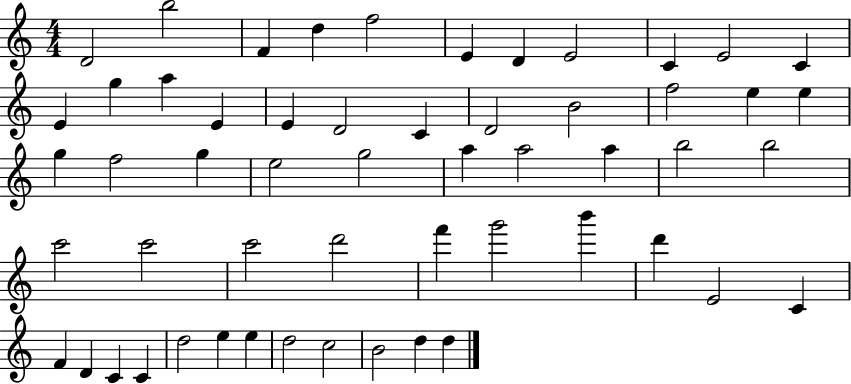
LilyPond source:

{
  \clef treble
  \numericTimeSignature
  \time 4/4
  \key c \major
  d'2 b''2 | f'4 d''4 f''2 | e'4 d'4 e'2 | c'4 e'2 c'4 | \break e'4 g''4 a''4 e'4 | e'4 d'2 c'4 | d'2 b'2 | f''2 e''4 e''4 | \break g''4 f''2 g''4 | e''2 g''2 | a''4 a''2 a''4 | b''2 b''2 | \break c'''2 c'''2 | c'''2 d'''2 | f'''4 g'''2 b'''4 | d'''4 e'2 c'4 | \break f'4 d'4 c'4 c'4 | d''2 e''4 e''4 | d''2 c''2 | b'2 d''4 d''4 | \break \bar "|."
}